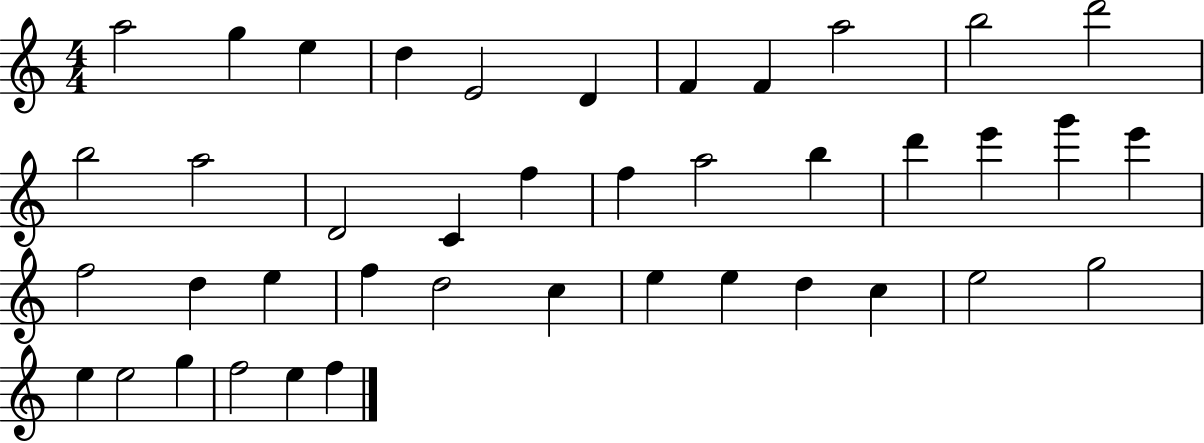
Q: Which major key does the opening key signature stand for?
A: C major